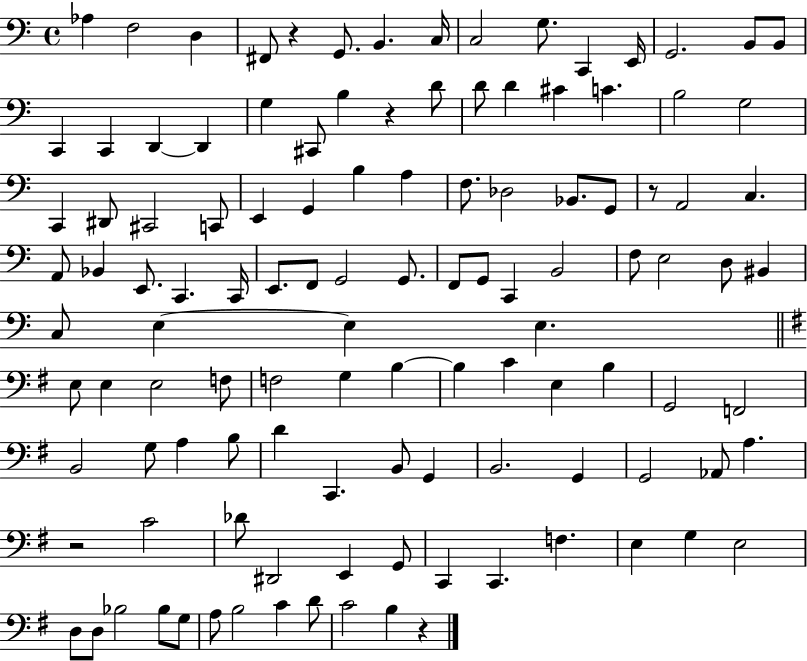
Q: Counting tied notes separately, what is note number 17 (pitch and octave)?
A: D2